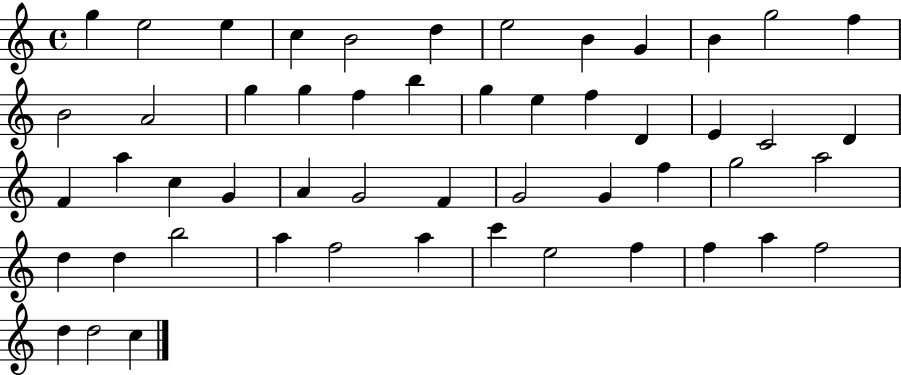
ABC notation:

X:1
T:
M:C
L:1/8
K:C
g2 e4 e2 | c2 B4 d2 | e4 B2 G2 | B2 g4 f2 |
B4 A4 | g2 g2 f2 b2 | g2 e2 f2 D2 | E2 C4 D2 |
F2 a2 c2 G2 | A2 G4 F2 | G4 G2 f2 | g4 a4 |
d2 d2 b4 | a2 f4 a2 | c'2 e4 f2 | f2 a2 f4 |
d2 d4 c2 |]